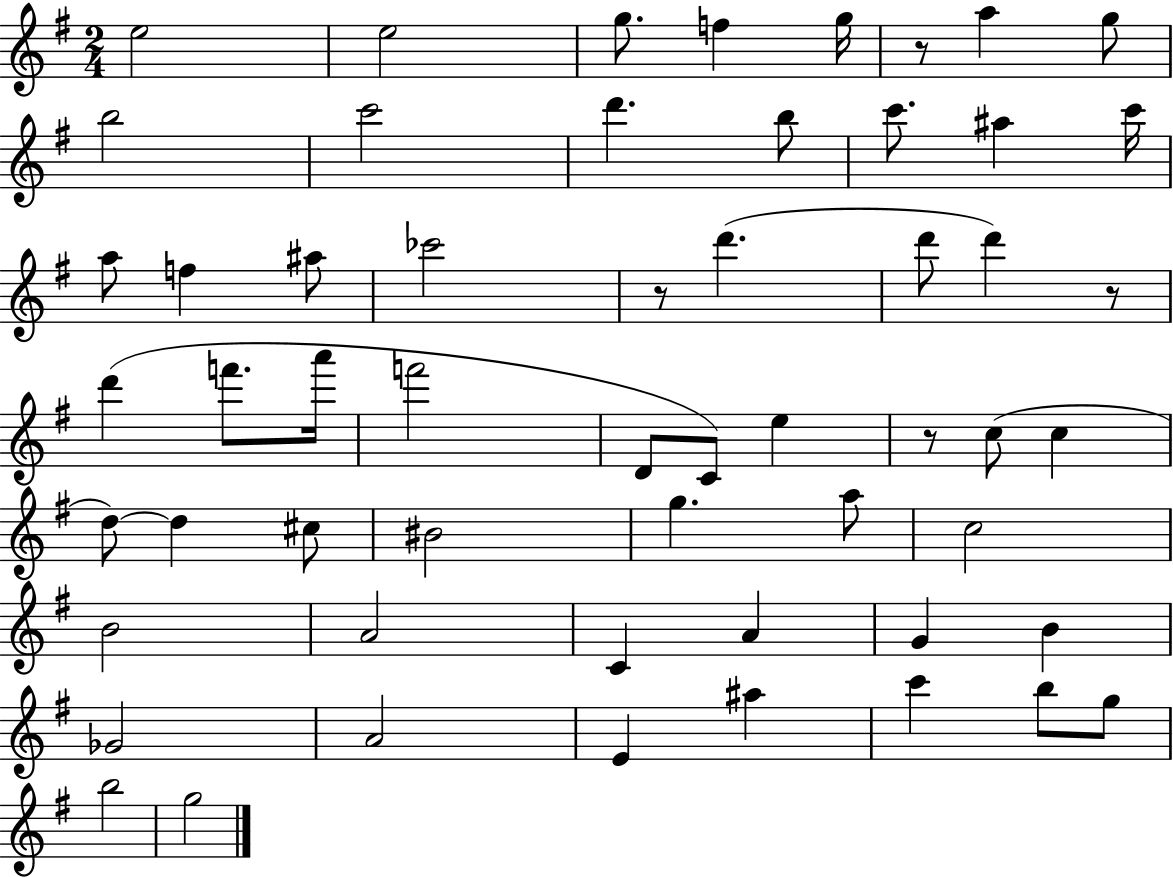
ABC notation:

X:1
T:
M:2/4
L:1/8
K:G
e4 | e4 | g3/2 =f2 g/2 | z a2 g |
b4 | c'4 | d'3 b | c'3/2 ^a2 c'/2 |
a =f2 ^a | _c'4 | z (d'3 | d' d'2) z |
(d'2 =f'3/2 a'/2 | =f'4 | D C) e2 | z (c c2 |
d-) d2 ^c | ^B4 | g3 a | c4 |
B4 | A4 | C2 A2 | G2 B2 |
_G4 | A4 | E2 ^a2 | c'2 b g |
b4 | g4 |]